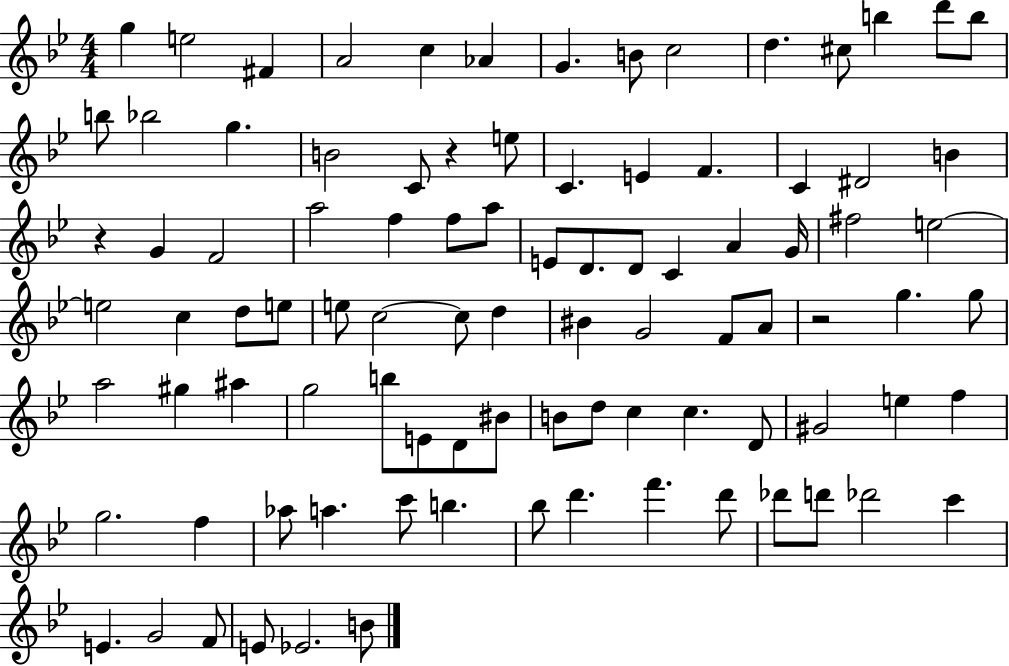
{
  \clef treble
  \numericTimeSignature
  \time 4/4
  \key bes \major
  g''4 e''2 fis'4 | a'2 c''4 aes'4 | g'4. b'8 c''2 | d''4. cis''8 b''4 d'''8 b''8 | \break b''8 bes''2 g''4. | b'2 c'8 r4 e''8 | c'4. e'4 f'4. | c'4 dis'2 b'4 | \break r4 g'4 f'2 | a''2 f''4 f''8 a''8 | e'8 d'8. d'8 c'4 a'4 g'16 | fis''2 e''2~ | \break e''2 c''4 d''8 e''8 | e''8 c''2~ c''8 d''4 | bis'4 g'2 f'8 a'8 | r2 g''4. g''8 | \break a''2 gis''4 ais''4 | g''2 b''8 e'8 d'8 bis'8 | b'8 d''8 c''4 c''4. d'8 | gis'2 e''4 f''4 | \break g''2. f''4 | aes''8 a''4. c'''8 b''4. | bes''8 d'''4. f'''4. d'''8 | des'''8 d'''8 des'''2 c'''4 | \break e'4. g'2 f'8 | e'8 ees'2. b'8 | \bar "|."
}